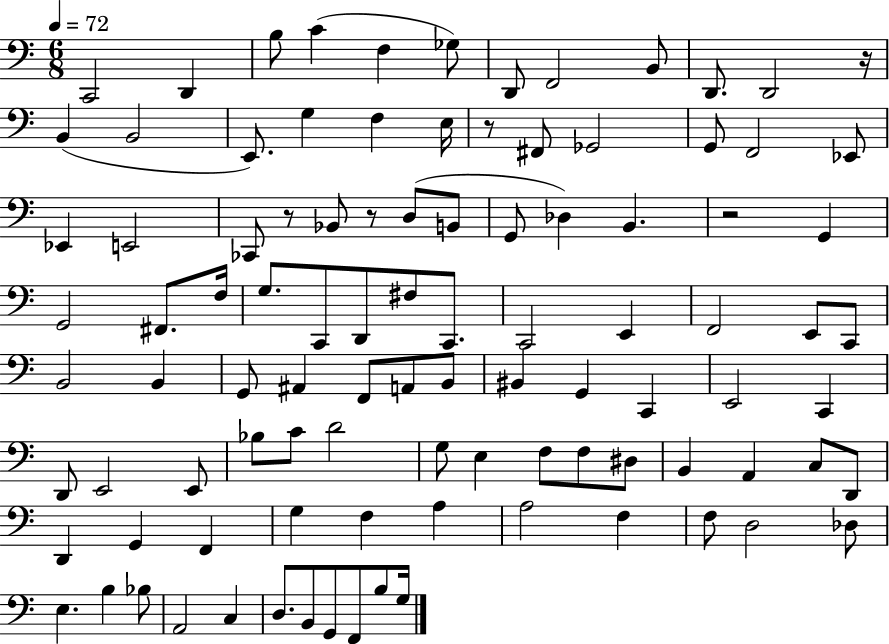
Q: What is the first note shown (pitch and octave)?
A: C2